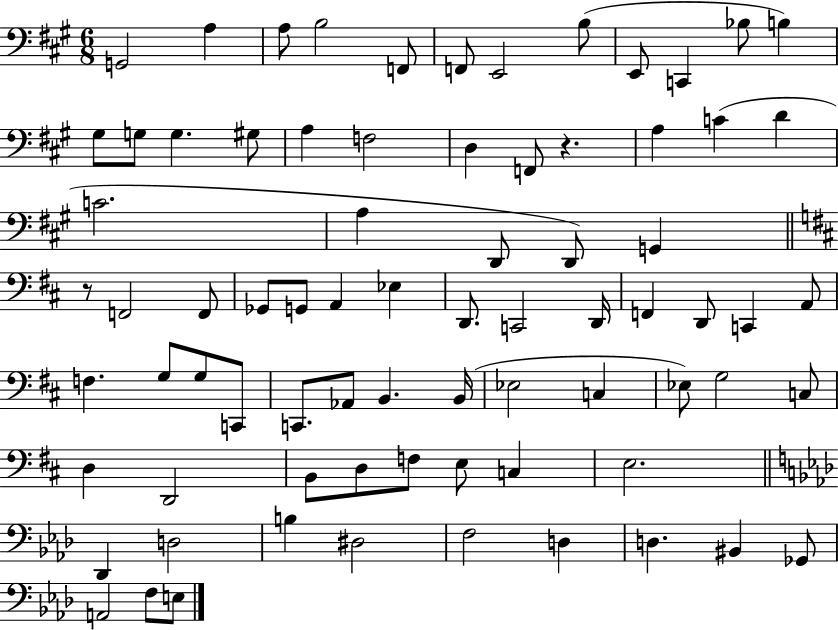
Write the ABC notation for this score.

X:1
T:
M:6/8
L:1/8
K:A clef=bass
=G,,4 A,2 | A, B,4 =F,, | =F,, E,,4 (B, | E,, =C,,2 _B, =B,2) |
G, =G, =G,3 ^G, | A,2 =F,4 | D,2 =F,, z3 | A,2 (=C2 D2 |
=C6 | A,2 D,, D,,) =G,,2 ||
K:Bm clef=bass
z =F,,4 =F,, | _G,, =G,, A,,2 _E,2 | D,,3/2 =C,,4 D,,/2 | =F,,2 D,, =C,,2 A,, |
=F,3 G, G, =C,, | =C,,3/2 _A,, B,,3 (B,,/2 | _E,4 =C,2 | _E,) G,4 =C, |
D,2 D,,4 | B,, D, =F, E, =C,2 | E,6 ||
K:Ab clef=bass
D,,2 =D,4 | =B,2 ^D,4 | F,4 =D,2 | =D,3 ^B,,2 _G,, |
=A,,4 F, =E, |]